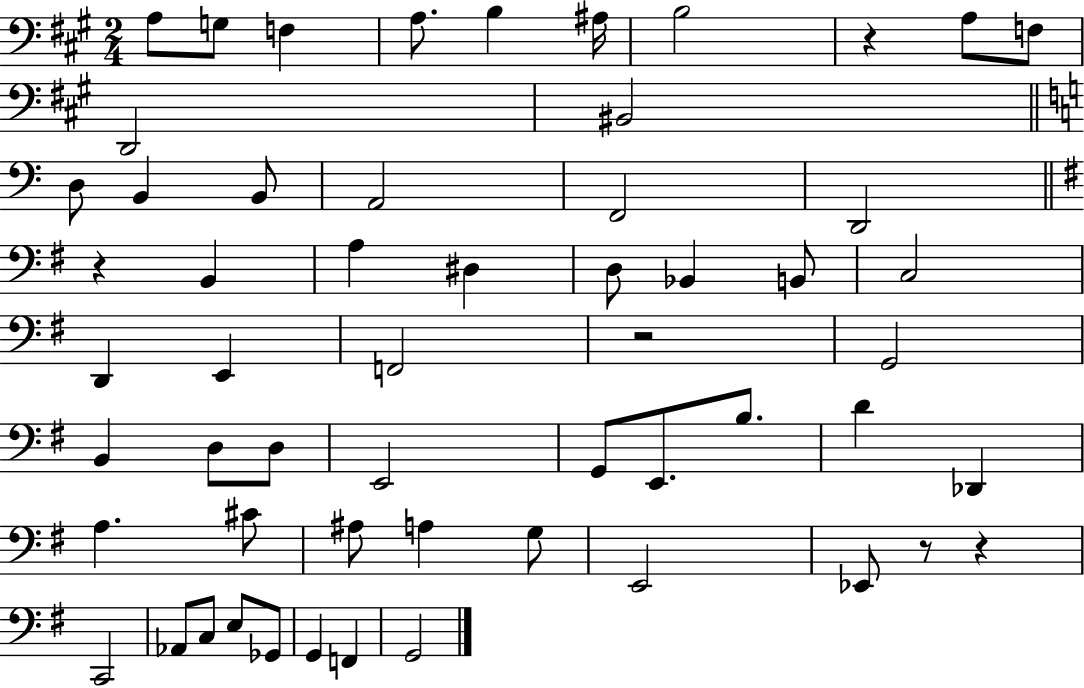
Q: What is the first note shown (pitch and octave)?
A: A3